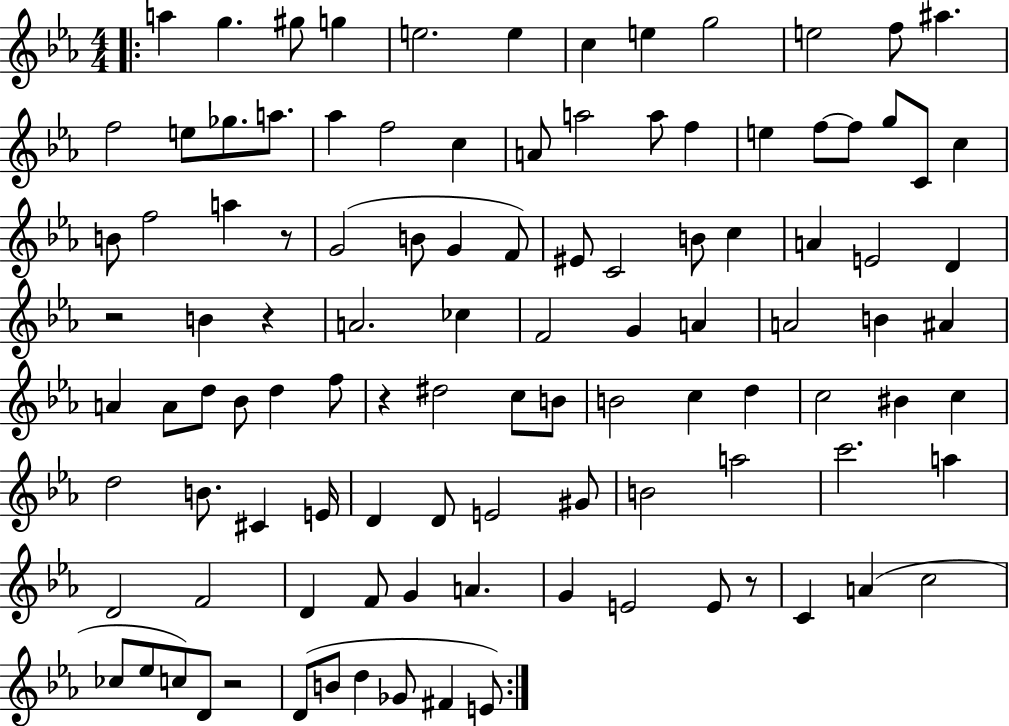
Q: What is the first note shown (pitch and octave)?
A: A5